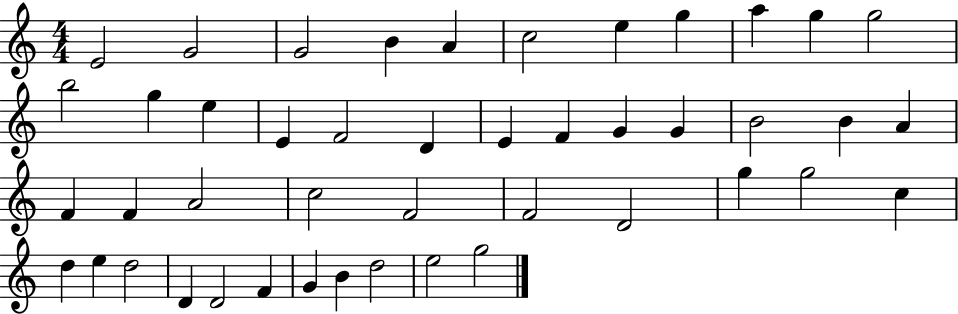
X:1
T:
M:4/4
L:1/8
K:C
E4 G4 | G4 B2 A2 | c4 e2 g2 | a2 g2 g4 |
b4 g2 e2 | E2 F4 D2 | E2 F2 G2 G2 | B4 B2 A2 |
F2 F2 A4 | c4 F4 | F4 D4 | g2 g4 c2 |
d2 e2 d4 | D2 D4 F2 | G2 B2 d4 | e4 g4 |]